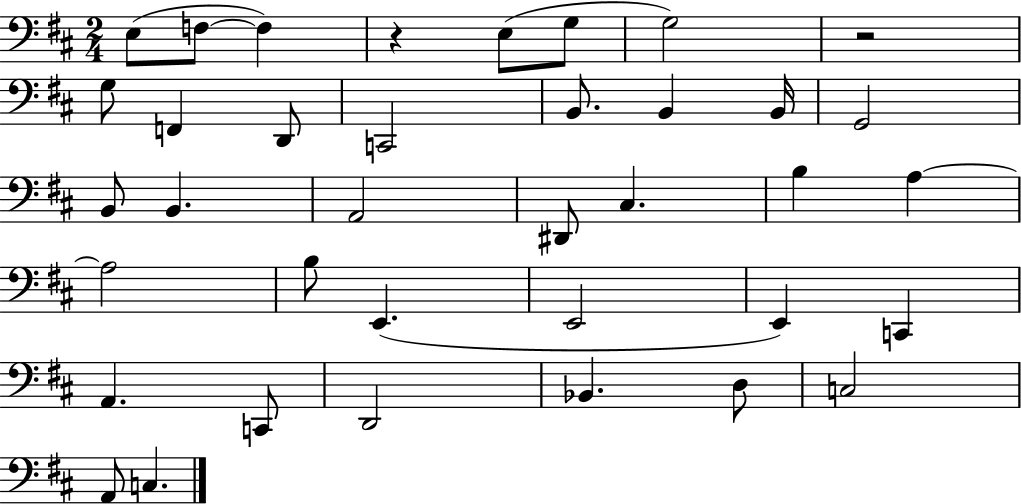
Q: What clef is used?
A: bass